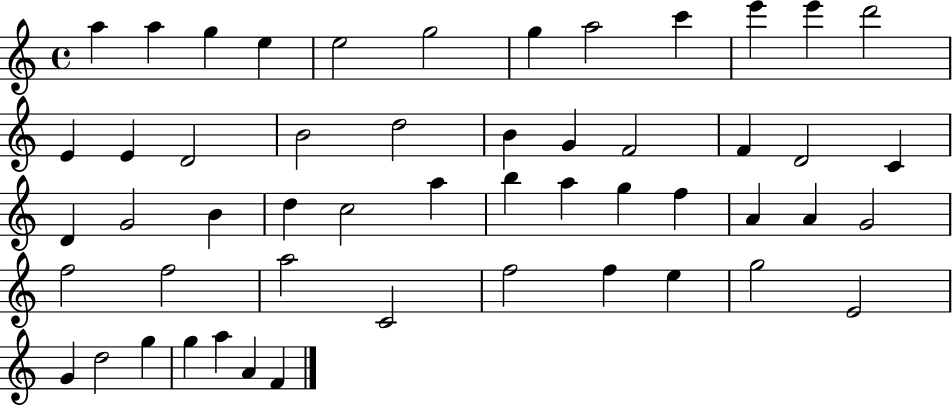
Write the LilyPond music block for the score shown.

{
  \clef treble
  \time 4/4
  \defaultTimeSignature
  \key c \major
  a''4 a''4 g''4 e''4 | e''2 g''2 | g''4 a''2 c'''4 | e'''4 e'''4 d'''2 | \break e'4 e'4 d'2 | b'2 d''2 | b'4 g'4 f'2 | f'4 d'2 c'4 | \break d'4 g'2 b'4 | d''4 c''2 a''4 | b''4 a''4 g''4 f''4 | a'4 a'4 g'2 | \break f''2 f''2 | a''2 c'2 | f''2 f''4 e''4 | g''2 e'2 | \break g'4 d''2 g''4 | g''4 a''4 a'4 f'4 | \bar "|."
}